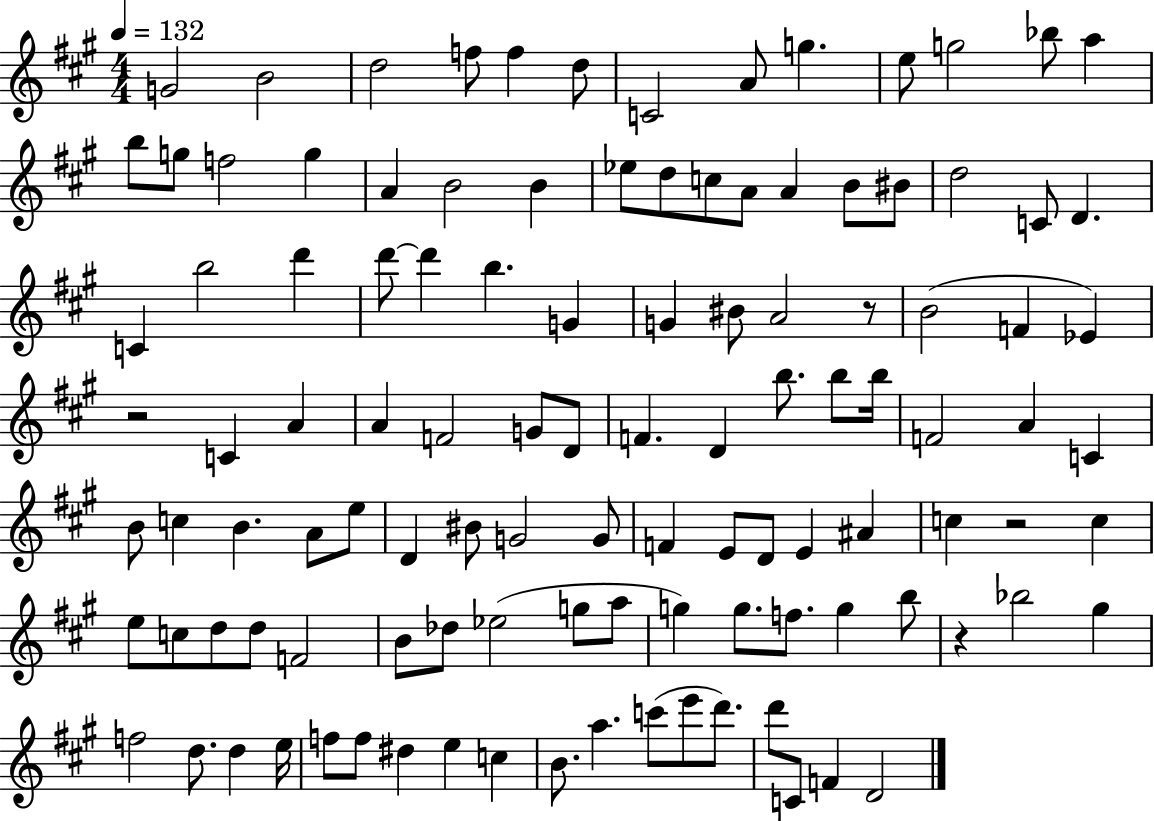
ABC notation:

X:1
T:
M:4/4
L:1/8
Q:1/4=132
K:A
=G4 B4 | d4 =f =f2 d | =C4 A =g3 | e =g4 _b a2 |
b =g =f4 =g2 | A2 B4 B2 | _e d =c A A2 B ^B | d4 =C D3 |
=C2 b4 d'2 | d'- d'2 b3 =G2 | =G2 ^B A4 z | (B4 =F2 _E2) |
z4 =C2 A2 | A2 =F4 =G D | =F3 D2 b3/2 b b/2 | =F4 A2 =C2 |
B =c2 B3 A e | D2 ^B =G4 =G | =F2 E D E2 ^A2 | =c2 z4 =c2 |
e =c d d =F4 | B _d (_e4 =g a | =g2) =g3/2 =f3/2 =g2 b | z2 _b4 g2 |
=f4 d3/2 d2 e/2 | =f =f ^d2 e2 =c2 | B3/2 a3 (=c' e' d'3/2) | d' =C =F2 D4 |]